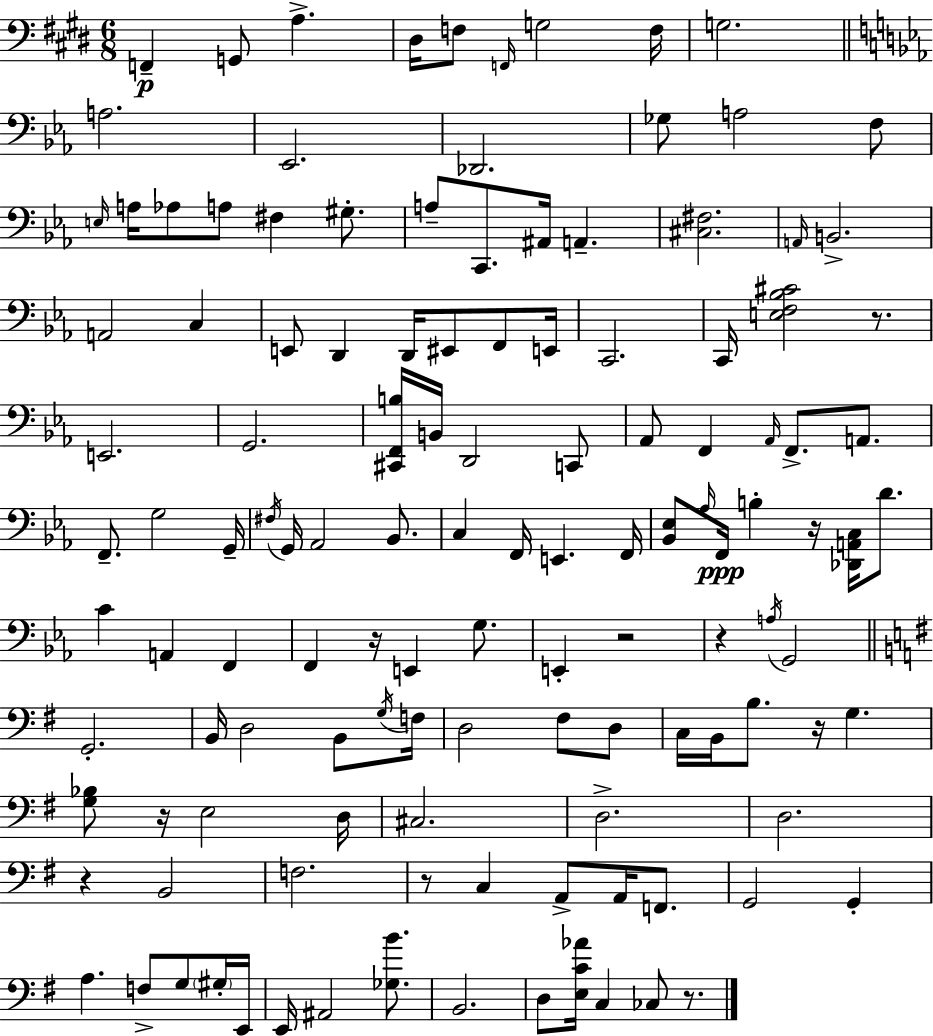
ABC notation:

X:1
T:
M:6/8
L:1/8
K:E clef=bass
!p!!tenuto!=F,,2 =G,, !accent!A,3 | D,/2 =F, {=F,,/2} =G,4 =F,/2 | =G,6 ||
K:Eb clef=bass
=A,6 | E,,6 | _D,,6 | _G, =A,4 F, |
{=E,/2} =A,/2 _A, =A, ^F,2 .^G,3/2 | !tenuto!=A, C,,3/2 ^A,,/2 !tenuto!=A,,3 | [^C,^F,]6 | {=A,,/2} !accent!=B,,6 |
=A,,4 C,2 | =E,, D,,2 D,,/2 ^E,, F,, =E,,/2 | C,,6 | C,,/2 [=E,F,B,^C]4 z3/2 |
=E,,6 | G,,6 | [^C,,F,,=B,]/2 =B,,/2 D,,4 =C,, | A,, F,,2 {A,,/2} !accent!F,,3/2 =A,,3/2 |
!tenuto!F,,3/2 G,4 !tenuto!G,,/2 | {/^F,/2} G,,/2 A,,4 B,,3/2 | C,2 F,,/2 =E,,3 F,,/2 | [B,,E,] {A,/2} !ppp!F,,/2 .=B,2 z/2 [_D,,=A,,C,]/2 =D3/2 |
C2 =A,,2 F,,2 | F,,2 z/2 =E,,2 G,3/2 | .=E,,2 z4 | z2 {/=A,/2} G,,4 ||
K:Em clef=bass
.G,,6 | B,,/2 D,4 B,, {/G,/2} =F,/2 | D,4 F, D, | C,/2 B,,/2 B,3/2 z/2 G,3 |
[G,_B,] z/2 E,4 D,/2 | ^C,6 | !accent!D,6 | D,6 |
z2 B,,4 | =F,6 | z C,2 !accent!A,, A,,/2 =F,,3/2 | G,,4 .G,,2 |
A,3 !accent!=F, G, .^G,/2 E,,/2 | E,,/2 ^A,,4 [_G,B]3/2 | B,,6 | D, [E,C_A]/2 C,2 _C, z3/2 |]